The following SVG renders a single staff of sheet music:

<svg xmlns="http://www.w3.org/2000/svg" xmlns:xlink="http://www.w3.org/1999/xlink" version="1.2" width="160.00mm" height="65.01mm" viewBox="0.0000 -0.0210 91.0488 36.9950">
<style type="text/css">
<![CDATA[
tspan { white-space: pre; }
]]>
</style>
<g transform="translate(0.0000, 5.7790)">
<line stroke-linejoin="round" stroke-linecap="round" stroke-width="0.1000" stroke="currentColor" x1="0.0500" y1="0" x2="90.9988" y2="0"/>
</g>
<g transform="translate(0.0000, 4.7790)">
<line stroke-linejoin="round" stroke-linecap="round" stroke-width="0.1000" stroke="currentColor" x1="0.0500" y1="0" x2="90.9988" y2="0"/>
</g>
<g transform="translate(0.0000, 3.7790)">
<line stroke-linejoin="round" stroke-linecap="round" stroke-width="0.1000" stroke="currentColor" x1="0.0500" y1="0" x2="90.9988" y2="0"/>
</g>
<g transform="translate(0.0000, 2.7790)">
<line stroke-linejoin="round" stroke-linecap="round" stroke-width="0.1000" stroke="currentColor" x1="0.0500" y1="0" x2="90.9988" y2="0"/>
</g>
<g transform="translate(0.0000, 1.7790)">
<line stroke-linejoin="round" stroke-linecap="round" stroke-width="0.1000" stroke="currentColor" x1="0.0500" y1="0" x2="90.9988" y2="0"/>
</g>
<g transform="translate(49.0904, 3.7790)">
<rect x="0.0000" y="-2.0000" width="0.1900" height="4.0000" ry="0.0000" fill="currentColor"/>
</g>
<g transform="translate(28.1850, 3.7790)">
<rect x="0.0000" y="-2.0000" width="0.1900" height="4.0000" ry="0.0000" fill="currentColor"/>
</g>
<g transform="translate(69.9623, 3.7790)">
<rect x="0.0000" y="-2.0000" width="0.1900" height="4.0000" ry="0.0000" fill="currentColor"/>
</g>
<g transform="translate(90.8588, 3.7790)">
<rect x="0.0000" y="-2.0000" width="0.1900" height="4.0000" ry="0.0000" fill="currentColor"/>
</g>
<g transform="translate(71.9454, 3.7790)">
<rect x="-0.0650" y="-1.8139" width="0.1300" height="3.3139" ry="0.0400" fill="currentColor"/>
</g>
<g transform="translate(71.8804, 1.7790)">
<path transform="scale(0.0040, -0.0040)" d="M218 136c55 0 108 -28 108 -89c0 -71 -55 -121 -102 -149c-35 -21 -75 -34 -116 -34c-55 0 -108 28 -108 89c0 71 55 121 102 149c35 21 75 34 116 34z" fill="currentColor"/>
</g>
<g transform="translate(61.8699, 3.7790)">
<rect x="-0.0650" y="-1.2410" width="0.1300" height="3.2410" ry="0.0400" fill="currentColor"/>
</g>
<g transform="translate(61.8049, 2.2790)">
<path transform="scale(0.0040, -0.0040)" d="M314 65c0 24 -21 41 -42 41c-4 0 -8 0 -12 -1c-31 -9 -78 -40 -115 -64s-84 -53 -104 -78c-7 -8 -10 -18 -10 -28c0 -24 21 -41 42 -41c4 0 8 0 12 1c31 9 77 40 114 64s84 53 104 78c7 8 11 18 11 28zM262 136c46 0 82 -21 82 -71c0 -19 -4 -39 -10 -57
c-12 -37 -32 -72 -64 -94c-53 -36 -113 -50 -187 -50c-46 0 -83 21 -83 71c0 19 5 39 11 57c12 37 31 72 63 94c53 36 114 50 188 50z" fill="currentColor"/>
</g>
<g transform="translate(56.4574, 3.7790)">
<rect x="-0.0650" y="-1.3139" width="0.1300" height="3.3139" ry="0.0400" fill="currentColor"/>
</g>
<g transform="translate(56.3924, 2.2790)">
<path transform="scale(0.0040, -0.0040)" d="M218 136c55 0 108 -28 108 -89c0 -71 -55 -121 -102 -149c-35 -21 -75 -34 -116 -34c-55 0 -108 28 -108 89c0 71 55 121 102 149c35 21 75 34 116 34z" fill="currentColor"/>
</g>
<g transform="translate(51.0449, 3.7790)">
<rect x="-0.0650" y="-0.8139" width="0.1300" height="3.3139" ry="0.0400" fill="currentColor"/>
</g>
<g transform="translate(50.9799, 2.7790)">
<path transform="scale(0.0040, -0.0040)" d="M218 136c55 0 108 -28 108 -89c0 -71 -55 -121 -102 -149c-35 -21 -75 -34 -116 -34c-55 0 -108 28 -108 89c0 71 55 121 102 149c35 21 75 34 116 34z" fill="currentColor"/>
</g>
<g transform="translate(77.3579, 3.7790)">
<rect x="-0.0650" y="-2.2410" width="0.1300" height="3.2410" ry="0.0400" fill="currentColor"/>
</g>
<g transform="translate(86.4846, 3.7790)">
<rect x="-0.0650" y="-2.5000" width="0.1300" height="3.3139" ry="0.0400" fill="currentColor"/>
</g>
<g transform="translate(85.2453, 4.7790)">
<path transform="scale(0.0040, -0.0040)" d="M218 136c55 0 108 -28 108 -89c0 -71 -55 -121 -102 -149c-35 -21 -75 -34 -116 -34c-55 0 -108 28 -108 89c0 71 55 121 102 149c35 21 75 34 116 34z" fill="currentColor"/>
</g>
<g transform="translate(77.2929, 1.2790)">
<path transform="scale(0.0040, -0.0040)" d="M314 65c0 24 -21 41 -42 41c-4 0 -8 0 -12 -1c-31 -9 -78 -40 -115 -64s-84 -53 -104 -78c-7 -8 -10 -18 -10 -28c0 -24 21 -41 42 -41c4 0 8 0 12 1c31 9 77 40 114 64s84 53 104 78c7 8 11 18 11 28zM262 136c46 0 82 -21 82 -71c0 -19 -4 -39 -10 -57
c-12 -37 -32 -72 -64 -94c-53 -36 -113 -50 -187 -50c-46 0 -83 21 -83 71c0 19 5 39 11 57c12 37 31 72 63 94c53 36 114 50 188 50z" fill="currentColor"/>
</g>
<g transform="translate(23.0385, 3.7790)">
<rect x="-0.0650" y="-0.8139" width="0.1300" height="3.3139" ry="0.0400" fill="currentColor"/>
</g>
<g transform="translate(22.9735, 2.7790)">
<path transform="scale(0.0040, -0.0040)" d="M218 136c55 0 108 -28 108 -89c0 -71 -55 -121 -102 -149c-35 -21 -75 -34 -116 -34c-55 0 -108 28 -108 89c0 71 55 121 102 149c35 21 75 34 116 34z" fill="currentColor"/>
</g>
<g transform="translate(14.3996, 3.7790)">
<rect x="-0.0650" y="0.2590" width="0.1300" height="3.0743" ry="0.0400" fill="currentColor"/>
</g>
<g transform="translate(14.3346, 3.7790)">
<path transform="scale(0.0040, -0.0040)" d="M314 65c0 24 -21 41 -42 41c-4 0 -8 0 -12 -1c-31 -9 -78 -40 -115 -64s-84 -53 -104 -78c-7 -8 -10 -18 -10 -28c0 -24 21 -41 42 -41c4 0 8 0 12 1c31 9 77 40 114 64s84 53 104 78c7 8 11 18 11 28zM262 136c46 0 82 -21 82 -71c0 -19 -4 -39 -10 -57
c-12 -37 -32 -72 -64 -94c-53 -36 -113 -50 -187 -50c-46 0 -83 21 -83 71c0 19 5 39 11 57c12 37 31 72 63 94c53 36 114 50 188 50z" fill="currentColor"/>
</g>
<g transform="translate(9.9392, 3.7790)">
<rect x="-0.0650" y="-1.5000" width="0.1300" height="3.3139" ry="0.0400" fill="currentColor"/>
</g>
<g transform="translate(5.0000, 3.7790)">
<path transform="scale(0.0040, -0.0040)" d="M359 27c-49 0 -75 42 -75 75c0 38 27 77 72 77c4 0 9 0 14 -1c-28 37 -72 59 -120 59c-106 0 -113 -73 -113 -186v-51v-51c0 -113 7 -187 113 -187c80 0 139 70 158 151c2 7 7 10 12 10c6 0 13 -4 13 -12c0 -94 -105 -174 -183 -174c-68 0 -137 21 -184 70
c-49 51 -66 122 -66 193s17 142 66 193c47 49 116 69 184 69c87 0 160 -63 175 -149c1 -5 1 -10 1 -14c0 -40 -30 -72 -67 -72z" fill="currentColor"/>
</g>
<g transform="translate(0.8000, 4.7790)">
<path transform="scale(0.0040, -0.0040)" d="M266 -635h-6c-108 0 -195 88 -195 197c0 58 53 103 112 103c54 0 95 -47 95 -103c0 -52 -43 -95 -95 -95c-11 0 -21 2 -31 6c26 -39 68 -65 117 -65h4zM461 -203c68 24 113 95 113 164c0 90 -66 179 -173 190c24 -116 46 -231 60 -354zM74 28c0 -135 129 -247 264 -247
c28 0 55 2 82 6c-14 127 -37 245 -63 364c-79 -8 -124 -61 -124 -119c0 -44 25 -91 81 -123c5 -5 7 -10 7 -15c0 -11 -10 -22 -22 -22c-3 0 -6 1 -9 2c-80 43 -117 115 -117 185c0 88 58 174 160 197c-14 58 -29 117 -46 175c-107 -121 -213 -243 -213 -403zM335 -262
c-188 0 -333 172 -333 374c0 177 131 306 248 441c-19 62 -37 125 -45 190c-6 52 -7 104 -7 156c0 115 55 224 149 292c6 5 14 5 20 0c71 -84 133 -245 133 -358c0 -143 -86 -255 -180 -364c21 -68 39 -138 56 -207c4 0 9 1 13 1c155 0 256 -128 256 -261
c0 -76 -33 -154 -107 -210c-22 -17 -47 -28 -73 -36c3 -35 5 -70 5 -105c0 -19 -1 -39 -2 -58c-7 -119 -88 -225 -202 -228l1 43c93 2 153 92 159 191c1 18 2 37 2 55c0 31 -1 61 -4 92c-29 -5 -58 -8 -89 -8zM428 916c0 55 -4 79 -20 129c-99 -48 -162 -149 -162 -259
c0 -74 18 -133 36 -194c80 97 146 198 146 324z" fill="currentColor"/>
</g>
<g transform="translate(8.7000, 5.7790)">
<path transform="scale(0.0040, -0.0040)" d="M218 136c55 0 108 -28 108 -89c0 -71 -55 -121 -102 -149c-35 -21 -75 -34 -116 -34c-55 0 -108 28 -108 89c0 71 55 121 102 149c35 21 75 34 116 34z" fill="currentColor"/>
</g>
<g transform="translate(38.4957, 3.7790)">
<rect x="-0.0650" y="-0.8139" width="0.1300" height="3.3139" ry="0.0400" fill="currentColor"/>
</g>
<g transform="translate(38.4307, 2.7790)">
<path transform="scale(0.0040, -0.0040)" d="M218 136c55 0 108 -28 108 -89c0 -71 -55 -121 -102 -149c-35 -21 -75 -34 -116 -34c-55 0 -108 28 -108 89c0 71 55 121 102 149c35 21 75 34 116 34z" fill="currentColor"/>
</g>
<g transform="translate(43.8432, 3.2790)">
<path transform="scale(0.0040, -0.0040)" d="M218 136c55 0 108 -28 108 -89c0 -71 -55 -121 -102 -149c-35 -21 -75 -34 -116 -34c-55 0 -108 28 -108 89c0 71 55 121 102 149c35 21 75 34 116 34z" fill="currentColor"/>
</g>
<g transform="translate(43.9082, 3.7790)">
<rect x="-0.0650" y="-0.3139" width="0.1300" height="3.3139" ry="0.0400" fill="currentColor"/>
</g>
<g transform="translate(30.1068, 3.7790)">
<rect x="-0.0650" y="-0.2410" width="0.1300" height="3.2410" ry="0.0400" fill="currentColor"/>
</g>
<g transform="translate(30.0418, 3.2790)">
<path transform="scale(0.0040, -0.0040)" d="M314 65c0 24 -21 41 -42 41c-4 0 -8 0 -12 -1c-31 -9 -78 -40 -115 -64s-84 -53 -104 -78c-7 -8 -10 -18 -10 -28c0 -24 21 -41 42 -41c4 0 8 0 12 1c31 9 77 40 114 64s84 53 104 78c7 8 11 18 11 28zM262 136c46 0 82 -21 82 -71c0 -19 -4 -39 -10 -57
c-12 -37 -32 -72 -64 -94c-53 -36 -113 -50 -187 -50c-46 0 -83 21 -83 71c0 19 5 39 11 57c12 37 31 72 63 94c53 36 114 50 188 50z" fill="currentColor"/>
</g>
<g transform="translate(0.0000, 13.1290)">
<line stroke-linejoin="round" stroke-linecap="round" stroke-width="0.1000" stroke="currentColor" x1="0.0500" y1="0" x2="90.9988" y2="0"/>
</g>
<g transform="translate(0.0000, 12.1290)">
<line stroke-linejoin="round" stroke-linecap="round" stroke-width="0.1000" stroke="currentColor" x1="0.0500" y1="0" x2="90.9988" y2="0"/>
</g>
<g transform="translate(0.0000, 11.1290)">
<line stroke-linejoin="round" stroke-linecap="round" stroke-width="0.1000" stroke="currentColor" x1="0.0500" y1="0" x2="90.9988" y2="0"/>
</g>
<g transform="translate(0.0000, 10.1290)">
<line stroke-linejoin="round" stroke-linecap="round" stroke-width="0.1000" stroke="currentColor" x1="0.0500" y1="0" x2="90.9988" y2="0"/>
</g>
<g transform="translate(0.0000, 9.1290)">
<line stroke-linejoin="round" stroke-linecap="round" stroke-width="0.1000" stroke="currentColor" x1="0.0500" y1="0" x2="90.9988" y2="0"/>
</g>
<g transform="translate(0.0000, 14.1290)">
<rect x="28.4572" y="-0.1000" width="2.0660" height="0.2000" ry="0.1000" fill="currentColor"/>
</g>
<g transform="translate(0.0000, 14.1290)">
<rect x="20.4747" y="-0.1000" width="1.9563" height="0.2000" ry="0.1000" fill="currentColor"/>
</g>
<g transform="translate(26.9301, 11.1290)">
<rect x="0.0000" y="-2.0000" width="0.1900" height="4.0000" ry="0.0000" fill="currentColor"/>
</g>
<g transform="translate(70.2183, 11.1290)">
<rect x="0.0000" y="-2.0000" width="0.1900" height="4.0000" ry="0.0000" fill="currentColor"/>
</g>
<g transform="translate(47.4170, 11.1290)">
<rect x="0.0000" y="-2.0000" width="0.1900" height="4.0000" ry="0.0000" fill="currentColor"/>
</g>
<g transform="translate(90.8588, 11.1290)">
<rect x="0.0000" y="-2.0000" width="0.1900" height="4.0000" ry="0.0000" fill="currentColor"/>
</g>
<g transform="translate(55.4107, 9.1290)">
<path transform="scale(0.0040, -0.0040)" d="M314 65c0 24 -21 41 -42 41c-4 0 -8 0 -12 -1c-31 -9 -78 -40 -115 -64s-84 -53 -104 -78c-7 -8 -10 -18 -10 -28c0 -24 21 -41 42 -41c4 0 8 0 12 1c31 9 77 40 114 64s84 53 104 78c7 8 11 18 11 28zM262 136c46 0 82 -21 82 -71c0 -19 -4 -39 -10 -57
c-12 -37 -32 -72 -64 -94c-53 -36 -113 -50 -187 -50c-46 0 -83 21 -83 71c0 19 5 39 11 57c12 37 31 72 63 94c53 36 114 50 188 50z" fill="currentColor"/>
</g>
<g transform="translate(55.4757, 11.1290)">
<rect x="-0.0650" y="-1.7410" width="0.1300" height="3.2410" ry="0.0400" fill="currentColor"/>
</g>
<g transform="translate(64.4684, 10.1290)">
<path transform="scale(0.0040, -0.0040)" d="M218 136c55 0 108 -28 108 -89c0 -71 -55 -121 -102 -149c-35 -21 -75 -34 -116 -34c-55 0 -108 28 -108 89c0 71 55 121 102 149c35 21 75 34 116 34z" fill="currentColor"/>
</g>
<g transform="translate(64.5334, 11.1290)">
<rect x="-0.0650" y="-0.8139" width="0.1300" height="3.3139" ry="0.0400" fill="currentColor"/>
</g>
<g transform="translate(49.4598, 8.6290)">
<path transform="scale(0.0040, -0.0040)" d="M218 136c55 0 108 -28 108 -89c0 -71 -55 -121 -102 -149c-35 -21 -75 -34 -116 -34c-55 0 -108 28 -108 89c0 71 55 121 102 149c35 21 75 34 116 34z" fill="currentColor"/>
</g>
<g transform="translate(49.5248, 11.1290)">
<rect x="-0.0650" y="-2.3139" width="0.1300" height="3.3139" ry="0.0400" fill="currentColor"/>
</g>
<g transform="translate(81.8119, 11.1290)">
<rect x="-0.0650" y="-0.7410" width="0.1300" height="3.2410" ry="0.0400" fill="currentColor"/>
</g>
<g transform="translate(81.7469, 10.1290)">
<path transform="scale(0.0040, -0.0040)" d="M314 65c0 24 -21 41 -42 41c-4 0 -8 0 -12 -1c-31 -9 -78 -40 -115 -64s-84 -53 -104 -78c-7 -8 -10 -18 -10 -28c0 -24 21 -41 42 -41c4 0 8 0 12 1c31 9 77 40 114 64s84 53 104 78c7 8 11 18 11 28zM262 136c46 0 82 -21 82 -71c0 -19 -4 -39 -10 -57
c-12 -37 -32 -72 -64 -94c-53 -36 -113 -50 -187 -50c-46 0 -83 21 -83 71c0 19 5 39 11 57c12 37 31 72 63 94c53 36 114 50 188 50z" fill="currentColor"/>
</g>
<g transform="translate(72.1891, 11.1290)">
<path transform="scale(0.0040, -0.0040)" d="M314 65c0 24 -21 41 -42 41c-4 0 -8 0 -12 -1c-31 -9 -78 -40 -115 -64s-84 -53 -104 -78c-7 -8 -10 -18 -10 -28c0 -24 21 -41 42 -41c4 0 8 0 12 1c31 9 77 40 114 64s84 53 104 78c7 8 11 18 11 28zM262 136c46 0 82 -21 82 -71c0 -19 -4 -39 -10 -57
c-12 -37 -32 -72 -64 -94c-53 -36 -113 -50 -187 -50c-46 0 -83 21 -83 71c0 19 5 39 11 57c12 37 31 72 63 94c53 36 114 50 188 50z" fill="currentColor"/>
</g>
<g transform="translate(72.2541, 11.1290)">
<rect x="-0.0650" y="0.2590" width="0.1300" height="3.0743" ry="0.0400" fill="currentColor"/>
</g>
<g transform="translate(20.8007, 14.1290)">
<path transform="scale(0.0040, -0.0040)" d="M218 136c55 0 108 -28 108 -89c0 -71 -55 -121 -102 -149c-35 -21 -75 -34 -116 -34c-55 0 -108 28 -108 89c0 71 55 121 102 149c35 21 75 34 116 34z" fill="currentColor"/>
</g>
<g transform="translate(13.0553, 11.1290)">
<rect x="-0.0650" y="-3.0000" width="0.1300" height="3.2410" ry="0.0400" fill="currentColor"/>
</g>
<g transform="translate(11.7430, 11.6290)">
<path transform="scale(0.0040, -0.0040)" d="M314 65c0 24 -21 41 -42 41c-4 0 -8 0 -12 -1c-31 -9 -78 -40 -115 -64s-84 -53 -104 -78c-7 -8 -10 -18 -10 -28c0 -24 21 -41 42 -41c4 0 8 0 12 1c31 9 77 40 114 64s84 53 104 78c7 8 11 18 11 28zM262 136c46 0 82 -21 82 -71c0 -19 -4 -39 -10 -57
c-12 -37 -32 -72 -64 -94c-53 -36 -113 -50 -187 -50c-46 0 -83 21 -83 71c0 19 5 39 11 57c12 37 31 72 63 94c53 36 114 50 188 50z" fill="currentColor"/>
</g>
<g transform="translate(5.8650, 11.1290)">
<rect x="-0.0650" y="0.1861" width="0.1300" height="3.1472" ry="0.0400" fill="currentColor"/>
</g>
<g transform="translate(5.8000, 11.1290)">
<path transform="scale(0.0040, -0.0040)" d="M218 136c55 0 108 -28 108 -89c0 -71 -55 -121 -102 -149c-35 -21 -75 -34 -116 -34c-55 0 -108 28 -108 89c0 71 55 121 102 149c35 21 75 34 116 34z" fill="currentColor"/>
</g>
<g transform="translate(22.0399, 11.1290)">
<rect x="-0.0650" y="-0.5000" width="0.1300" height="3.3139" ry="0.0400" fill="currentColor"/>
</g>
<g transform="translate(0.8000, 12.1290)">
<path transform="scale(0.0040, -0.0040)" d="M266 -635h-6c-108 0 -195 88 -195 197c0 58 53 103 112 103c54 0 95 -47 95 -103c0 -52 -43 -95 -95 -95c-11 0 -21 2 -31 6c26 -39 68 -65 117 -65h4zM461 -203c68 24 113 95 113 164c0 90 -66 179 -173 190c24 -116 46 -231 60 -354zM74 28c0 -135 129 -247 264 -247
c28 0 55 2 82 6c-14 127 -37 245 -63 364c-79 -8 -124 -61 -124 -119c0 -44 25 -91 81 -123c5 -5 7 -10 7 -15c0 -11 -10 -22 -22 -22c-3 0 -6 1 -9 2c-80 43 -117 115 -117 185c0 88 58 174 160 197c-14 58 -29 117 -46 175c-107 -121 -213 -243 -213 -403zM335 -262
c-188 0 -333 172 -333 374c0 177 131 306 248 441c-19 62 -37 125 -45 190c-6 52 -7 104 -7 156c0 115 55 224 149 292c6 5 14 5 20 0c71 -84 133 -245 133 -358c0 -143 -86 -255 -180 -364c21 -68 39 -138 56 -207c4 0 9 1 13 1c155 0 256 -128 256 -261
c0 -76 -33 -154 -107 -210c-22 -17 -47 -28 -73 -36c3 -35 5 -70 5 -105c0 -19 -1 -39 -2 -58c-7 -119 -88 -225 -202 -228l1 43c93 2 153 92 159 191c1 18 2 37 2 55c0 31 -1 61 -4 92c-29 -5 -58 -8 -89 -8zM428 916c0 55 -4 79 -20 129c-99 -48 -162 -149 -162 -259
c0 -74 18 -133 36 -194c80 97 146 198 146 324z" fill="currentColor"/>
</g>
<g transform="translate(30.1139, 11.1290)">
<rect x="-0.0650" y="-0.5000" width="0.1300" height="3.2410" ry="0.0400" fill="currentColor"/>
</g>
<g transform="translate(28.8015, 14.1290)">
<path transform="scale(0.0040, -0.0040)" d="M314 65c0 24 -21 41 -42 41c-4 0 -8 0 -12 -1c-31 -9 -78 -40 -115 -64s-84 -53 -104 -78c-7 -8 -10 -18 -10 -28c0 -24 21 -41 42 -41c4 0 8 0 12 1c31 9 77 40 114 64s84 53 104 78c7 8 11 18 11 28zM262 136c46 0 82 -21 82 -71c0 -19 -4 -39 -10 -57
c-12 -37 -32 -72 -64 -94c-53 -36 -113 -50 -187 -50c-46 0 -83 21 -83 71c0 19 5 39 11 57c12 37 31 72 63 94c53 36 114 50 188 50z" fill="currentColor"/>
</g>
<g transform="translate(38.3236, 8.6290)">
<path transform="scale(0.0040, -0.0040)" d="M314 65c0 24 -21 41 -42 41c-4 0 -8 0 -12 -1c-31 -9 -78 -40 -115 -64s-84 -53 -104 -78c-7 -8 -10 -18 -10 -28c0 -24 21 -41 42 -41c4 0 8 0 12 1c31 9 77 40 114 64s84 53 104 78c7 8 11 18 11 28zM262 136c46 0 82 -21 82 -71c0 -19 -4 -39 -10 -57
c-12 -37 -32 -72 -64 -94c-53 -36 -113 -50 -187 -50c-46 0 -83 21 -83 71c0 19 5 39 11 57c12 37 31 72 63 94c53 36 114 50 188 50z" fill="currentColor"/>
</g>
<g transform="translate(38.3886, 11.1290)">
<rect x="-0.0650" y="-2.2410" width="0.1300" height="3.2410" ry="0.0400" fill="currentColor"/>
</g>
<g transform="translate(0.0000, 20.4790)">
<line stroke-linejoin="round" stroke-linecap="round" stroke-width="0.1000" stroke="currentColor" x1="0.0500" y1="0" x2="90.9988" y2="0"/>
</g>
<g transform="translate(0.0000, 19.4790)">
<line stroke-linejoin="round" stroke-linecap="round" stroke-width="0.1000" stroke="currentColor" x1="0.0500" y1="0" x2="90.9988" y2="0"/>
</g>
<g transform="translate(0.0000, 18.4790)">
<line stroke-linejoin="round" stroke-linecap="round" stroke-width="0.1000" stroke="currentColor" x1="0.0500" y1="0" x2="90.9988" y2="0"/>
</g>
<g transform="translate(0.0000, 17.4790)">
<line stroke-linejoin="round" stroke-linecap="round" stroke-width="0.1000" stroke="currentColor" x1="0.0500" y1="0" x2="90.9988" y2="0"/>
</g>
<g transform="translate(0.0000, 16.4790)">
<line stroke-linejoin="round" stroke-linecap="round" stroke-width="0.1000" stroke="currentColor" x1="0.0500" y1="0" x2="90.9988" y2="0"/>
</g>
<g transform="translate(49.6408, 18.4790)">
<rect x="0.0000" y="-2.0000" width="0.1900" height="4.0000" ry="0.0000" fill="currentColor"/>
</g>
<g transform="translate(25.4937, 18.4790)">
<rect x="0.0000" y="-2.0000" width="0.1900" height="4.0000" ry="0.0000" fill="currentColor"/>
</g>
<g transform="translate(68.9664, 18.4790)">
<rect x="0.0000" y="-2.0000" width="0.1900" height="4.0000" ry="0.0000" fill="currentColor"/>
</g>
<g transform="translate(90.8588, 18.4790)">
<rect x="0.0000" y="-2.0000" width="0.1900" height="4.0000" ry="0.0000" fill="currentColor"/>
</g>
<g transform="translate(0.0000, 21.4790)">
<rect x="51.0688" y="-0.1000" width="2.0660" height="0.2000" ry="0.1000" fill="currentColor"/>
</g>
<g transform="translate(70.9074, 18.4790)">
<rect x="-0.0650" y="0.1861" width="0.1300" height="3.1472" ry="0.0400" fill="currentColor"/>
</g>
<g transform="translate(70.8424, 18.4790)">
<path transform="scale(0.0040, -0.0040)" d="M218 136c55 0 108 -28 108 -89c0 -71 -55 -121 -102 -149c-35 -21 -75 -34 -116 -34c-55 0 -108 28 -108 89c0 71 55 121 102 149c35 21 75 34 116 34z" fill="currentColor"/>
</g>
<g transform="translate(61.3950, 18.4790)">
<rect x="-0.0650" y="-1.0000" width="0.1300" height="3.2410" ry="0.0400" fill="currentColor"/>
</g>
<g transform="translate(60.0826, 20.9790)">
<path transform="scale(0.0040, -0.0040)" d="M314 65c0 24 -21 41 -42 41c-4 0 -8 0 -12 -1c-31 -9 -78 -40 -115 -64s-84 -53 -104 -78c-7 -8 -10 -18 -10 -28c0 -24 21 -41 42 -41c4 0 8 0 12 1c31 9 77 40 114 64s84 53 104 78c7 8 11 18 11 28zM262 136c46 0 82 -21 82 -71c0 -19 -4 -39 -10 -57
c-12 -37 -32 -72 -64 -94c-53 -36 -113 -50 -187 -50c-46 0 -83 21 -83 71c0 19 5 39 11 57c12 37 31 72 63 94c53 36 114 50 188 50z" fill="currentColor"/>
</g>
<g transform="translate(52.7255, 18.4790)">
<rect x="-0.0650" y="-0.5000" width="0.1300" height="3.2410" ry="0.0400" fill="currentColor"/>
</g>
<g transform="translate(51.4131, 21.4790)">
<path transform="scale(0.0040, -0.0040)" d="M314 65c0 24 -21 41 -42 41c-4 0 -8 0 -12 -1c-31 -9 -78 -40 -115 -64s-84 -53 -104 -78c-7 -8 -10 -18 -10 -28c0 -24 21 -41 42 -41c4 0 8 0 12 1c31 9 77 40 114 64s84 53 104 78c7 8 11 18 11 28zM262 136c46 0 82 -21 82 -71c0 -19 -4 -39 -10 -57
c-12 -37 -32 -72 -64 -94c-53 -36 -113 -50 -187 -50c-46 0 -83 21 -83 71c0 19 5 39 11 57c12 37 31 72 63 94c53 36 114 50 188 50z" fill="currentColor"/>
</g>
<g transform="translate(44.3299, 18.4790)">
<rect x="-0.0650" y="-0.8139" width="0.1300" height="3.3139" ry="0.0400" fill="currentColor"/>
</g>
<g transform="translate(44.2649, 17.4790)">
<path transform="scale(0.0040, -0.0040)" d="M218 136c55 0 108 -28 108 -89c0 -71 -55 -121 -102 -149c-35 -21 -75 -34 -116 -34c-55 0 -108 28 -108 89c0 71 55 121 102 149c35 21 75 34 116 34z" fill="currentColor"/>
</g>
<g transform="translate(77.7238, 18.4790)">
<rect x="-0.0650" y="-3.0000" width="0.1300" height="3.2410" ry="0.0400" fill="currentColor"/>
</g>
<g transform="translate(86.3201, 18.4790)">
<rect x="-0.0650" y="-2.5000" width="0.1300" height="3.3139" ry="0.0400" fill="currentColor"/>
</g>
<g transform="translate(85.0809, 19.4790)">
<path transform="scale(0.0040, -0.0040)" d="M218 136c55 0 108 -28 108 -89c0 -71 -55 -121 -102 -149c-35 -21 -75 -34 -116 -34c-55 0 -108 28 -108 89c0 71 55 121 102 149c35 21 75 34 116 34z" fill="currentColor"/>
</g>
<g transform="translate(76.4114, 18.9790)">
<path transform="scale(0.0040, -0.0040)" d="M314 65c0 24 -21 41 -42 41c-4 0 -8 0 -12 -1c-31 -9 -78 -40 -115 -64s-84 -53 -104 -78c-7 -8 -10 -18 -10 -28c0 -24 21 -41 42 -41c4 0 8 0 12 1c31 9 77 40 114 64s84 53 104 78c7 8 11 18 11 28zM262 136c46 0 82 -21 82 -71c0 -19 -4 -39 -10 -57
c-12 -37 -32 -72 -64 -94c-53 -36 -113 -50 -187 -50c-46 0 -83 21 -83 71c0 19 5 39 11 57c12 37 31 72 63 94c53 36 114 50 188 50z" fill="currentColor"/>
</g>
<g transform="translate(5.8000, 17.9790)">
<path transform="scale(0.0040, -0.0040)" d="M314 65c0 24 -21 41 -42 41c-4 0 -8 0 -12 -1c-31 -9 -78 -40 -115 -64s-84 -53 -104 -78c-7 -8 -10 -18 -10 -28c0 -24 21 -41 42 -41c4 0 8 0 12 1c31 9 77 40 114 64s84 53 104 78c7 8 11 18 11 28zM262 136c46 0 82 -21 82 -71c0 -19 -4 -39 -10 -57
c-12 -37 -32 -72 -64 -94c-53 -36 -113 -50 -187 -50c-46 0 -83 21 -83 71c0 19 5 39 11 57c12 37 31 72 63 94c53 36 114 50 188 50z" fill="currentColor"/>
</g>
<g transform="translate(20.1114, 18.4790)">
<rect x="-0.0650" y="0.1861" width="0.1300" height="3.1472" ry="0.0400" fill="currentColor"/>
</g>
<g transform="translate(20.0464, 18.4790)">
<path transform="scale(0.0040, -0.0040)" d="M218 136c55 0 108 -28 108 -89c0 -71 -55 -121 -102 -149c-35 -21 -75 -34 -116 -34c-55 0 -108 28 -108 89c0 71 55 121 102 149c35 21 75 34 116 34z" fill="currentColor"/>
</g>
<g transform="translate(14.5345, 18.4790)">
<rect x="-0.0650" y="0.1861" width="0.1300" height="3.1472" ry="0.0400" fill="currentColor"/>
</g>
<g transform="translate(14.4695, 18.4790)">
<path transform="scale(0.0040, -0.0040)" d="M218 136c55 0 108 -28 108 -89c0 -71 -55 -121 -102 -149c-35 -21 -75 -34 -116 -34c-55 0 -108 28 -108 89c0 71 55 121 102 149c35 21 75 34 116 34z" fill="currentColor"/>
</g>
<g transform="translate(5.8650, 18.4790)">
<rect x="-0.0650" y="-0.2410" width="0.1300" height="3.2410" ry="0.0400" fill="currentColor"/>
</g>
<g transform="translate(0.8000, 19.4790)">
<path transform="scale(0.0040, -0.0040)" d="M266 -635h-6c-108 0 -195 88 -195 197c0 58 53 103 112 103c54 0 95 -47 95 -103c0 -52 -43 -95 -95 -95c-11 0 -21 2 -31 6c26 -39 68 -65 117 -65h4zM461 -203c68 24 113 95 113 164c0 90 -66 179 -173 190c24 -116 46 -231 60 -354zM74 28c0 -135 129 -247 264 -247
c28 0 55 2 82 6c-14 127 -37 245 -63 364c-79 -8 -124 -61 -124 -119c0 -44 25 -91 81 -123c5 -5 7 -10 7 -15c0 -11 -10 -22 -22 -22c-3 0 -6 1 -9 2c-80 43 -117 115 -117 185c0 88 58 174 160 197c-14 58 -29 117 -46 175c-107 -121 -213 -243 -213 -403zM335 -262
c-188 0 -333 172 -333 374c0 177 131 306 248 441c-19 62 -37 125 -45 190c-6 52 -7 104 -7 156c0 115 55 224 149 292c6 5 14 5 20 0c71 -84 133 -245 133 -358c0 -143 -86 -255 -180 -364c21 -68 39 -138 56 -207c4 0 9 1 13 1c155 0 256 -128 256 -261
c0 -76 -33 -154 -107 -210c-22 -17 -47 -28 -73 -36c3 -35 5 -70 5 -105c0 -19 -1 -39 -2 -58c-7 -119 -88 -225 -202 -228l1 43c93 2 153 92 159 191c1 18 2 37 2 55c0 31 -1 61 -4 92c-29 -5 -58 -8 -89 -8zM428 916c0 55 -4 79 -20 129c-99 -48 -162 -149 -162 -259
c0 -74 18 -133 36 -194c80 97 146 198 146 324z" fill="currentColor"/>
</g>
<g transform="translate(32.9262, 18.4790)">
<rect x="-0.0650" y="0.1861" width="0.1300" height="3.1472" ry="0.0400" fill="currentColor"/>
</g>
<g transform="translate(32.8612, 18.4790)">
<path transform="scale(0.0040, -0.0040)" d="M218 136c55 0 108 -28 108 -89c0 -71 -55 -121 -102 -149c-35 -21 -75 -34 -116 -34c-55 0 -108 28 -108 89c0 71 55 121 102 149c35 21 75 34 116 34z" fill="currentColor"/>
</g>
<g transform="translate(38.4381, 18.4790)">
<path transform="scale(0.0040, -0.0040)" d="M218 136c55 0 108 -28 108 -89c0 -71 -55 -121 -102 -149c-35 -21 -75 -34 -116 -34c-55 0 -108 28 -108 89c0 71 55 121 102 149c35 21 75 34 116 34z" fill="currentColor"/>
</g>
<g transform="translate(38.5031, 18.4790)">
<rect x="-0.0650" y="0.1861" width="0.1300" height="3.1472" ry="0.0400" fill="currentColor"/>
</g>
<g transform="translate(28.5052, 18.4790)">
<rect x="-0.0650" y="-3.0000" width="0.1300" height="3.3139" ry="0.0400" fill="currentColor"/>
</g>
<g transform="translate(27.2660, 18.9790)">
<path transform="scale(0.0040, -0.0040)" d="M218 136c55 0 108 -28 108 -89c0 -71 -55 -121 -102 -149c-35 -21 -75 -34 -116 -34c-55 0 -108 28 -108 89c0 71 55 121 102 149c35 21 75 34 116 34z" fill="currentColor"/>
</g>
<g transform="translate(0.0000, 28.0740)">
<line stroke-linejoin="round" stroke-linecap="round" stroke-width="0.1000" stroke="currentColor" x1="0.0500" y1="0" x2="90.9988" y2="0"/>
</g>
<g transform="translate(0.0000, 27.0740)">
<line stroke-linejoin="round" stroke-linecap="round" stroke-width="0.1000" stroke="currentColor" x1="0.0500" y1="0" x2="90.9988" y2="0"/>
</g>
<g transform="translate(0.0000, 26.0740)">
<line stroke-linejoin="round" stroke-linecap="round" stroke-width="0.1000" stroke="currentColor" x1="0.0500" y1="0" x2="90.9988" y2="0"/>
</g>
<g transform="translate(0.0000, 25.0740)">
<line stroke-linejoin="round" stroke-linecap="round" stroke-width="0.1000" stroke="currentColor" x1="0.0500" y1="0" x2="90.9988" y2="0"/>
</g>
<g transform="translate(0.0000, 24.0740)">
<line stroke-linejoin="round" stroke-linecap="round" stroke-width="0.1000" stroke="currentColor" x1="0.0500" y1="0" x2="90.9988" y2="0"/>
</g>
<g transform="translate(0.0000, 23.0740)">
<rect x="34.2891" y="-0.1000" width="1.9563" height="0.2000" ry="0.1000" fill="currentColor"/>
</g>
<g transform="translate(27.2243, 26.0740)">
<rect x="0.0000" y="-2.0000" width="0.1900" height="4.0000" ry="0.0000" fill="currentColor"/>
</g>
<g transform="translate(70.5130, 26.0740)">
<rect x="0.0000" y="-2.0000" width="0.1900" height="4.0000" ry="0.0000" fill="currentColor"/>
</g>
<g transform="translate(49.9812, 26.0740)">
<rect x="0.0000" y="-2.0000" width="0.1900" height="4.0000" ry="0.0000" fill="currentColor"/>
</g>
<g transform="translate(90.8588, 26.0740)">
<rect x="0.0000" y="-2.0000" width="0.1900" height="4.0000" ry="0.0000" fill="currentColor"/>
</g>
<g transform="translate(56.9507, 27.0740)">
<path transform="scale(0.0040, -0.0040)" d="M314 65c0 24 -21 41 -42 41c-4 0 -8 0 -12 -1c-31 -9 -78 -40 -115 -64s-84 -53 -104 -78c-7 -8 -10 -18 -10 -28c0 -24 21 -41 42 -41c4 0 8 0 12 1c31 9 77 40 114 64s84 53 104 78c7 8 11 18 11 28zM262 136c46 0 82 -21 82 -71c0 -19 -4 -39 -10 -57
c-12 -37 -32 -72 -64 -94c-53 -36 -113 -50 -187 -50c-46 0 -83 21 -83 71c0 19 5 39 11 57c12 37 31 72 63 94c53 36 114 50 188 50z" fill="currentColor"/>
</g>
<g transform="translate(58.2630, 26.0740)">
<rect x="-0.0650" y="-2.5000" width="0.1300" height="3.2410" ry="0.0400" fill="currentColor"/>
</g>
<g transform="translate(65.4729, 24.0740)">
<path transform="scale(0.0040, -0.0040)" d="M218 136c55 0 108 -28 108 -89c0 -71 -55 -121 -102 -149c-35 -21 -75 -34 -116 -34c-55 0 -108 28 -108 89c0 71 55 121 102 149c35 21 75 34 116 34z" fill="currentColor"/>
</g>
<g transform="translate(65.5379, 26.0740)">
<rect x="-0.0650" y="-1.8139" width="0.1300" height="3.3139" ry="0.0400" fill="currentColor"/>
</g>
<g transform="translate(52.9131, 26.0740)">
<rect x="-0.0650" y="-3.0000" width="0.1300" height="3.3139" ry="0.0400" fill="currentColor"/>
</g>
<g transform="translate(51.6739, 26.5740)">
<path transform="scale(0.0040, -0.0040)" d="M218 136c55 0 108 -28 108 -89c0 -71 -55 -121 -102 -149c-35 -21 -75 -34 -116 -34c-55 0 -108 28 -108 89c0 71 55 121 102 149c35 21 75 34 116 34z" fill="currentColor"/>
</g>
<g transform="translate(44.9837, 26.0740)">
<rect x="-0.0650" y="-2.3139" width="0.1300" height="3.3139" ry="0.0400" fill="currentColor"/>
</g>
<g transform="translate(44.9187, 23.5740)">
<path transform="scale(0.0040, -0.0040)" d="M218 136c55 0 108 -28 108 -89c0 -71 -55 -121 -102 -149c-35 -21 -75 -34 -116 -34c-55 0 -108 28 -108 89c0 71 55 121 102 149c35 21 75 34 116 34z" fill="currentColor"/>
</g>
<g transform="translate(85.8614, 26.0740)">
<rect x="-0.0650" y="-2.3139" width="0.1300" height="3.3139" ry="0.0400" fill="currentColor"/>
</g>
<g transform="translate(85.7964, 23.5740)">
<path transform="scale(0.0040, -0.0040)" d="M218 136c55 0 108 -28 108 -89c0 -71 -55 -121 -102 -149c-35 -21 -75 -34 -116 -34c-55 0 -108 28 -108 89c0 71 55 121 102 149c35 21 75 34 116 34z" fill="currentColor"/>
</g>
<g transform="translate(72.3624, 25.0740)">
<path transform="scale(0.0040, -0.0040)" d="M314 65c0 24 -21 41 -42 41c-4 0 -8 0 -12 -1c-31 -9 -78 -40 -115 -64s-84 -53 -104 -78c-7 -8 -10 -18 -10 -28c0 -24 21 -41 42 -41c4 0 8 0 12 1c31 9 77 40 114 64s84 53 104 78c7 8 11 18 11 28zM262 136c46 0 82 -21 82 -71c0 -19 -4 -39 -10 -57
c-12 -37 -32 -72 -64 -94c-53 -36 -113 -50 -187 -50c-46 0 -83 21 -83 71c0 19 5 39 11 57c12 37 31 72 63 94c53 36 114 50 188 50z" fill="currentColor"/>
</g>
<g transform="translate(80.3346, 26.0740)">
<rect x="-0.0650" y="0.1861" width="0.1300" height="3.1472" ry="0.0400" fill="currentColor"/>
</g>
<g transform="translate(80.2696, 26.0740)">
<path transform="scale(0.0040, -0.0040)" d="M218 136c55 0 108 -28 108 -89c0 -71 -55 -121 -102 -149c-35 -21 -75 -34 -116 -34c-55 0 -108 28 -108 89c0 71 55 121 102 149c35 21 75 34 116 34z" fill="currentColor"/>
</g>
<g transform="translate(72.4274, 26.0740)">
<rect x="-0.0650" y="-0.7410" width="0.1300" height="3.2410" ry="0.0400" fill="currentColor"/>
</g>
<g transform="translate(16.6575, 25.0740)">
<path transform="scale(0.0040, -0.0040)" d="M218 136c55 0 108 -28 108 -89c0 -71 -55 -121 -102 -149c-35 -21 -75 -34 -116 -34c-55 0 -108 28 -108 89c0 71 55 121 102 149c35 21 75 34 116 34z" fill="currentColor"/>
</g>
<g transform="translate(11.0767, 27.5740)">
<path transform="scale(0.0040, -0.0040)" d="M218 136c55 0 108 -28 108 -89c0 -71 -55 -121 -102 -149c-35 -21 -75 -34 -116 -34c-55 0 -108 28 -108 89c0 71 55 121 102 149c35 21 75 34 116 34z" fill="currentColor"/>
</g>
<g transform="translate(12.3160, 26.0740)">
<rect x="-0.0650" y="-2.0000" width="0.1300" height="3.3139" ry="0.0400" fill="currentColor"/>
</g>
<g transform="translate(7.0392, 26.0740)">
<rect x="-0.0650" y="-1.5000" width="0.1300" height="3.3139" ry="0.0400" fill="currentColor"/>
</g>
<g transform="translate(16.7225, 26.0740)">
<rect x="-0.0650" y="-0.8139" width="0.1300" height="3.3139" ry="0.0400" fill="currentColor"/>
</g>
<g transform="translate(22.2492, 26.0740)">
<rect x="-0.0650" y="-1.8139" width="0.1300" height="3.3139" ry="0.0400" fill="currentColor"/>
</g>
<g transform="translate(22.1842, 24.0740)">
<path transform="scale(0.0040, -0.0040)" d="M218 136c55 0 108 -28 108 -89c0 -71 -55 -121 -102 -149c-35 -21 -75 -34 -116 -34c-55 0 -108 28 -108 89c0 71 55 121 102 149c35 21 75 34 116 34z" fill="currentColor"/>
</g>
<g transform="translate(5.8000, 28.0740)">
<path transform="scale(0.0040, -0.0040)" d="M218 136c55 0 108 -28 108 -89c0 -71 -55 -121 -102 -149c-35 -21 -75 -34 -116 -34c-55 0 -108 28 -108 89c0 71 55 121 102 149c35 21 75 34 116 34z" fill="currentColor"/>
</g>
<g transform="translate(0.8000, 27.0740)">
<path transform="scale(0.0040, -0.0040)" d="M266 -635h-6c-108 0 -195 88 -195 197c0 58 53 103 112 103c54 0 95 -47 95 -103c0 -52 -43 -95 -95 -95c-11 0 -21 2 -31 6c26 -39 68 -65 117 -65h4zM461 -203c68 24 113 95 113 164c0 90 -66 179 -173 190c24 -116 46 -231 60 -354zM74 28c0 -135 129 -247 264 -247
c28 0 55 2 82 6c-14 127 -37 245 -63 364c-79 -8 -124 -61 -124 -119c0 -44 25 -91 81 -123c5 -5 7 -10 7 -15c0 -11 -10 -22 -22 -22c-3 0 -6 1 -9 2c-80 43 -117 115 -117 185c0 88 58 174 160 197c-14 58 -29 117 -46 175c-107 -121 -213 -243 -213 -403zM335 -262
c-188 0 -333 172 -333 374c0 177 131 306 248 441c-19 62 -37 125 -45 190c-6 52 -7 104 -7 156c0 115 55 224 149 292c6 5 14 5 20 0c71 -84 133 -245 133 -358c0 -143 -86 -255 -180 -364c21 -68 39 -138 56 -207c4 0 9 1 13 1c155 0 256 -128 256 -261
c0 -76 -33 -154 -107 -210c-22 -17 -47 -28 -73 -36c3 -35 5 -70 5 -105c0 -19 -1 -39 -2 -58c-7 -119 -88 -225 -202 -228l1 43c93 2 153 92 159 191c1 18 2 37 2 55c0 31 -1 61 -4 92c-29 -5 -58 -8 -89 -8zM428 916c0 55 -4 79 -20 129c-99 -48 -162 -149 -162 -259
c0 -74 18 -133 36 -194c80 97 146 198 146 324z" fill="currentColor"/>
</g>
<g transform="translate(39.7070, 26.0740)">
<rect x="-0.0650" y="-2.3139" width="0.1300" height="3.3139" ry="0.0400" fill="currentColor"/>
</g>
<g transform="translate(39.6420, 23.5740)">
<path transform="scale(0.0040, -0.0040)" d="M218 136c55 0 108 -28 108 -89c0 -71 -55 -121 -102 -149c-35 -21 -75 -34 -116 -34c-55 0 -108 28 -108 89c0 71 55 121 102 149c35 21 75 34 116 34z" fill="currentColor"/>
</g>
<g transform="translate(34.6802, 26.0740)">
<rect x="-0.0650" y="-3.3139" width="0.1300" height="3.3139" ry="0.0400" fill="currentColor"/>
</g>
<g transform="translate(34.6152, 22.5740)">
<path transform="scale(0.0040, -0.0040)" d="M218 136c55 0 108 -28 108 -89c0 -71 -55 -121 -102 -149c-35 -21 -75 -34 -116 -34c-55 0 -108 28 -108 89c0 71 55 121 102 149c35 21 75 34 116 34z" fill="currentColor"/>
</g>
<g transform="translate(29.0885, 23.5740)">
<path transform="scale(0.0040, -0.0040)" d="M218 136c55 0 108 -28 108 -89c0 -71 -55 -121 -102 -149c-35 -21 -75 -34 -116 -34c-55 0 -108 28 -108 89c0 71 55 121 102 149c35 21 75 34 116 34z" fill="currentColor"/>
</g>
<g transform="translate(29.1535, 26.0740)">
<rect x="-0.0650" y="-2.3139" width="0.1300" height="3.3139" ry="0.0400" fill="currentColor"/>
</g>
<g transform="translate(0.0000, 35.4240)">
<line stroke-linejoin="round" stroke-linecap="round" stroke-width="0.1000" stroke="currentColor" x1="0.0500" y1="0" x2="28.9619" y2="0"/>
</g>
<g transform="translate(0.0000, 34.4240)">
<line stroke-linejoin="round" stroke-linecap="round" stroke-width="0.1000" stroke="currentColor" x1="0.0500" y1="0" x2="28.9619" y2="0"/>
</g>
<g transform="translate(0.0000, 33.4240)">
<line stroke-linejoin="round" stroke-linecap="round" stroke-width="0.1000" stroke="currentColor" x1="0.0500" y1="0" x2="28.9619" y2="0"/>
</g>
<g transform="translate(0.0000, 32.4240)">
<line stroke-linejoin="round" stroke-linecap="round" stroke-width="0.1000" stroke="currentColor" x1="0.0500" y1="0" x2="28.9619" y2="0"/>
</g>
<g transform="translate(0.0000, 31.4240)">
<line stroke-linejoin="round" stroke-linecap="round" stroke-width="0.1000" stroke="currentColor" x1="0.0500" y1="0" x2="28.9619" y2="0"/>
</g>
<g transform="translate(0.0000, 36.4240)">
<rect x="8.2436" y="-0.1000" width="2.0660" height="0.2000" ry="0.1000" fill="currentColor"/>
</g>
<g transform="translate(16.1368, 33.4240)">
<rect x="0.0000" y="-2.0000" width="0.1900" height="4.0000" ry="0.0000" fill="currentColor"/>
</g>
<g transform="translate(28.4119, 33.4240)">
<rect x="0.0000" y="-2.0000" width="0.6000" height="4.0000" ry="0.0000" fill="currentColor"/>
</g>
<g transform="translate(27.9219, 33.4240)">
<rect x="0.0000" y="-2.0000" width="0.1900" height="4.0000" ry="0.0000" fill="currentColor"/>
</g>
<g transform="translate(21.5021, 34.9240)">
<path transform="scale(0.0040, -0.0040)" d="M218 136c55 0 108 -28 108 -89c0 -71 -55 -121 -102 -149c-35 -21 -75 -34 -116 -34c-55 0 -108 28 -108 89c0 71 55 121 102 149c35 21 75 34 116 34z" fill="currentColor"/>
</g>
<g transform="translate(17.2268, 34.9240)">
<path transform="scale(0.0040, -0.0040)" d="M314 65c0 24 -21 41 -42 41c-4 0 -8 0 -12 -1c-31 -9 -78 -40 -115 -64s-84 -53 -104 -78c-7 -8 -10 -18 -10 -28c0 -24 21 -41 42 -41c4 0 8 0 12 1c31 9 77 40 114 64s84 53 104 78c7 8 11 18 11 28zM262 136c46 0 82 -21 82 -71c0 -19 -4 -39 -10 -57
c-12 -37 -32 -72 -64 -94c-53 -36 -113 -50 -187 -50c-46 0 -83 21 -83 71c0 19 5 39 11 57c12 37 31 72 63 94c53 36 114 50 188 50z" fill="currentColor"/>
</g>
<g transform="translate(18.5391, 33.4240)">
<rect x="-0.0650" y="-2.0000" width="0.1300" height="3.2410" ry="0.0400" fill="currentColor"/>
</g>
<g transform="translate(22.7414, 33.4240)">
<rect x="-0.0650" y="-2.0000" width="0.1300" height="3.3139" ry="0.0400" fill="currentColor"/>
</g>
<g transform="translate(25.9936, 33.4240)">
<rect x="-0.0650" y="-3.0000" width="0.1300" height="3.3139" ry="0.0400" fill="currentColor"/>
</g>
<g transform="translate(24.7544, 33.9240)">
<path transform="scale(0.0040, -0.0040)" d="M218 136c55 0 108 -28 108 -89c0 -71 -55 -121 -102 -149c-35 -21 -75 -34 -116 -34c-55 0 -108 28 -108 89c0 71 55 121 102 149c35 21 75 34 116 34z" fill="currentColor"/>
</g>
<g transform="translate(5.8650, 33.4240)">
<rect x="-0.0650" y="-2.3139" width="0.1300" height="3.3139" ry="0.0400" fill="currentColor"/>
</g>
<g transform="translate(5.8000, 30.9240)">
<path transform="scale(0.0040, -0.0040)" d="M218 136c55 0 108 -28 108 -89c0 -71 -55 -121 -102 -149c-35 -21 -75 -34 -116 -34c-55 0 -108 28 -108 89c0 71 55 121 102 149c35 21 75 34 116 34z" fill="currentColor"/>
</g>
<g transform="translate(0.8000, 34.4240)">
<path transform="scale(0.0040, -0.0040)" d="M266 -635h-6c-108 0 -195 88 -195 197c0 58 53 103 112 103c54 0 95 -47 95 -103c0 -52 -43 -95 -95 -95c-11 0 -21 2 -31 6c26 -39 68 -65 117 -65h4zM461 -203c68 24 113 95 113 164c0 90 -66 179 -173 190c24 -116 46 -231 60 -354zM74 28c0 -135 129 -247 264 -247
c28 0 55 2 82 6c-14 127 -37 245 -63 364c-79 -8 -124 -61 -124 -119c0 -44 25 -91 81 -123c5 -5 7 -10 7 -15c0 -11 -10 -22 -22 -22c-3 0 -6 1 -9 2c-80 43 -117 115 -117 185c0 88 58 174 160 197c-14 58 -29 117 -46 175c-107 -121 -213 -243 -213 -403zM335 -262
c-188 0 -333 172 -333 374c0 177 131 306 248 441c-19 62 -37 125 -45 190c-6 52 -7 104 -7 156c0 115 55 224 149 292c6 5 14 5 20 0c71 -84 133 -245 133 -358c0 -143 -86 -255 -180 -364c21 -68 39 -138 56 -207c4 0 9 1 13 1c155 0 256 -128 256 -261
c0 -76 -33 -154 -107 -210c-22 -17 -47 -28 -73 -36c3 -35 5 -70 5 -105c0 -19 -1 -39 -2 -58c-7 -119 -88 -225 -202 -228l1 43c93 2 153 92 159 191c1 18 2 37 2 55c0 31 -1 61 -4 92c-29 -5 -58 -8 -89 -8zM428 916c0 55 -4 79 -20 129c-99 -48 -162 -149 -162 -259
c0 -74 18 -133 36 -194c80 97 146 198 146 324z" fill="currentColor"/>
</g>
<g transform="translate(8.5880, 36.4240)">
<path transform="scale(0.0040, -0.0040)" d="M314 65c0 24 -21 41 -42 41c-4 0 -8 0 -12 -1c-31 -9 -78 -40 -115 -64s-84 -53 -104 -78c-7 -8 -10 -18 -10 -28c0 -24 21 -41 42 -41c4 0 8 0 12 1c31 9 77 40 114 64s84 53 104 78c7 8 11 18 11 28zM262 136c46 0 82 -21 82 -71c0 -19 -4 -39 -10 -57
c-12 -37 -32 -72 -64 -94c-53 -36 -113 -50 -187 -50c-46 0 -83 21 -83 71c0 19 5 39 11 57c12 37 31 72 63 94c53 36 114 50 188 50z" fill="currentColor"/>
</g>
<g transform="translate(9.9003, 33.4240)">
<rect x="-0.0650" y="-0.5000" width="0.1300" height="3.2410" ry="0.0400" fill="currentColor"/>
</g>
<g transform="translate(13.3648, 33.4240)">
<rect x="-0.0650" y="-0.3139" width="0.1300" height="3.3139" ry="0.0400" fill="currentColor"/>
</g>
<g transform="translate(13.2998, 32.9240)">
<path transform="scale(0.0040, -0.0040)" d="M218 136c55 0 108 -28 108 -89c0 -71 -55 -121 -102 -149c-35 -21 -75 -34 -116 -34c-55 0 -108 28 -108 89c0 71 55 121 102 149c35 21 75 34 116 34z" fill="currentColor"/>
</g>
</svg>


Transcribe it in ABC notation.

X:1
T:
M:C
L:1/8
K:C
E2 B4 d2 | c4 d2 c2 | d2 e2 e4 | f2 g4 G2 |
B2 A4 C2 | C4 g4 | g2 f4 d2 | B4 d4 |
c4 B2 B2 | A2 B2 B2 d2 | C4 D4 | B2 A4 G2 |
E2 F2 d2 f2 | g2 b2 g2 g2 | A2 G4 f2 | d4 B2 g2 |
g2 C4 c2 | F4 F2 A2 |]